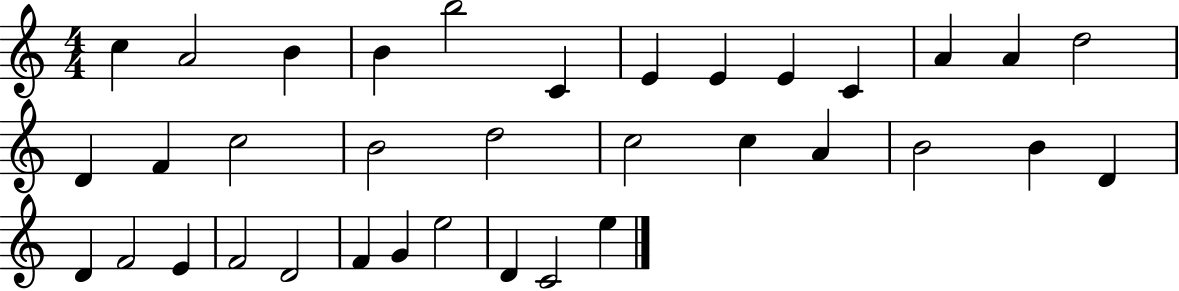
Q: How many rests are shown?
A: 0